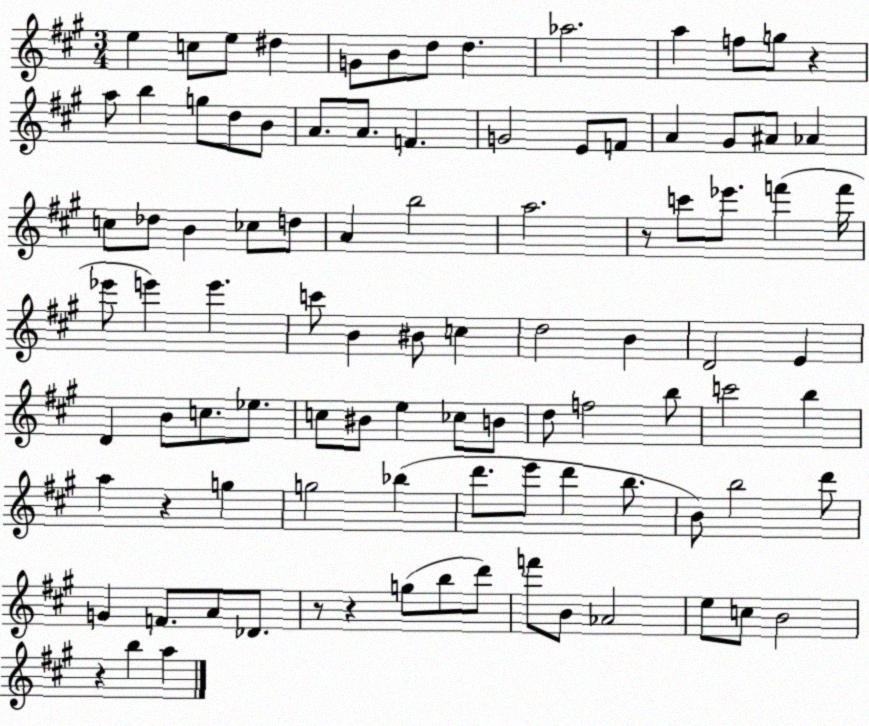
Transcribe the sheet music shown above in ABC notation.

X:1
T:
M:3/4
L:1/8
K:A
e2 =c e ^d2 | =G B d d3 | _a6 | a2 =f =g z2 |
a b2 =g d B | A3/2 A3/2 =F3 | =G4 E =F | A2 G ^A _A2 |
=c _d B2 _c =d | A2 b4 | a6 | z =c' _e'3/2 (=f'2 =f'/2 |
_e' =e'2) =e'3 | =c' B2 ^B =c2 | d4 B2 | D4 E2 |
D2 B =c3/2 _e3/2 | =c ^B e2 _c =B | d =f4 b | =c'4 b2 |
a2 z2 =g2 | =g4 (_b2 | d'3/2 e' d'2 b3/2 | B) b4 d' |
=G2 =F3/2 A _D3/2 | z z2 (=g b d') | =f' B _A4 | e =c B4 |
z2 b2 a2 |]